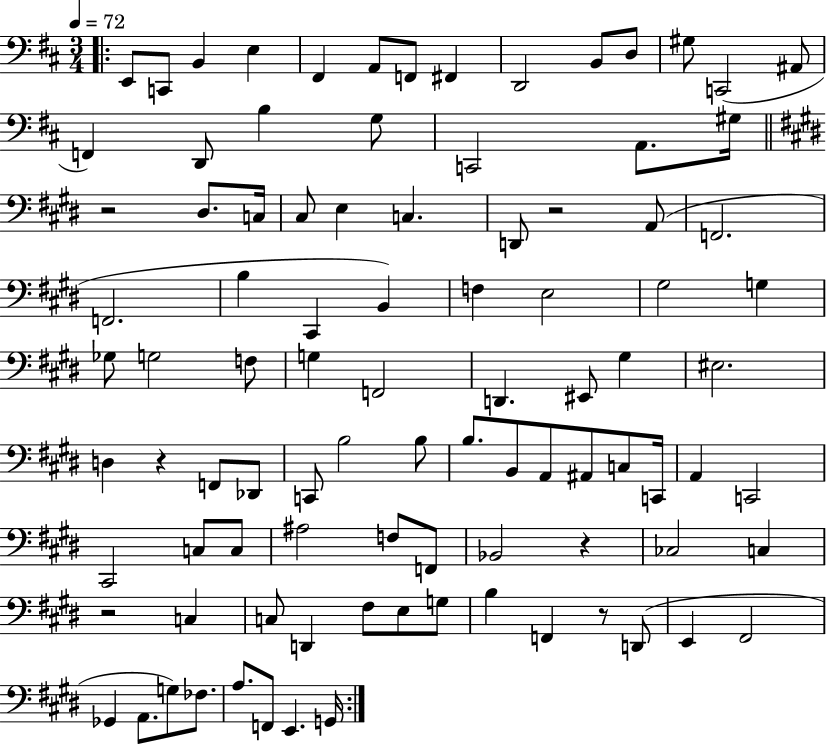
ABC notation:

X:1
T:
M:3/4
L:1/8
Q:1/4=72
K:D clef=bass
|: E,, =C,, B,,2 E,2 | F,,2 A,, =F,, ^F,,2 | D,,4 B,, D, | ^G, (=C,,4 ^A,, |
=F,,2) D,, B,2 G, | =C,,4 A,,3/2 ^G,/2 ||
K:E clef=bass
z4 D,3/2 =C,/2 | C, E,2 =C,3 | =D,, z4 (A,, | =F,,6 |
=F,,6 | B,2 C,,2 B,,2) | =F,2 E,4 | G,4 =G,2 |
_G, =G,4 =F, | =G,2 =F,,4 | =D,,3 ^E,, G,2 | ^E,6 |
=D,2 z2 =F,, _D,, | =C,, B,4 B, | B,3/2 B,, A,, ^A,, =C, =C,,/2 | A,,2 =C,,4 |
C,,4 =C, =C, | ^A,4 =F, =F,, | _B,,4 z2 | _C,4 =C,2 |
z4 =C,2 | =C, =D,,2 F, E, =G, | B,2 =F,,2 z (=D,, | E,,2 F,,4 |
_G,,2 A,,3/2 =G,) _F,3/2 | A,3/2 =F,, E,,3 =G,,/2 :|